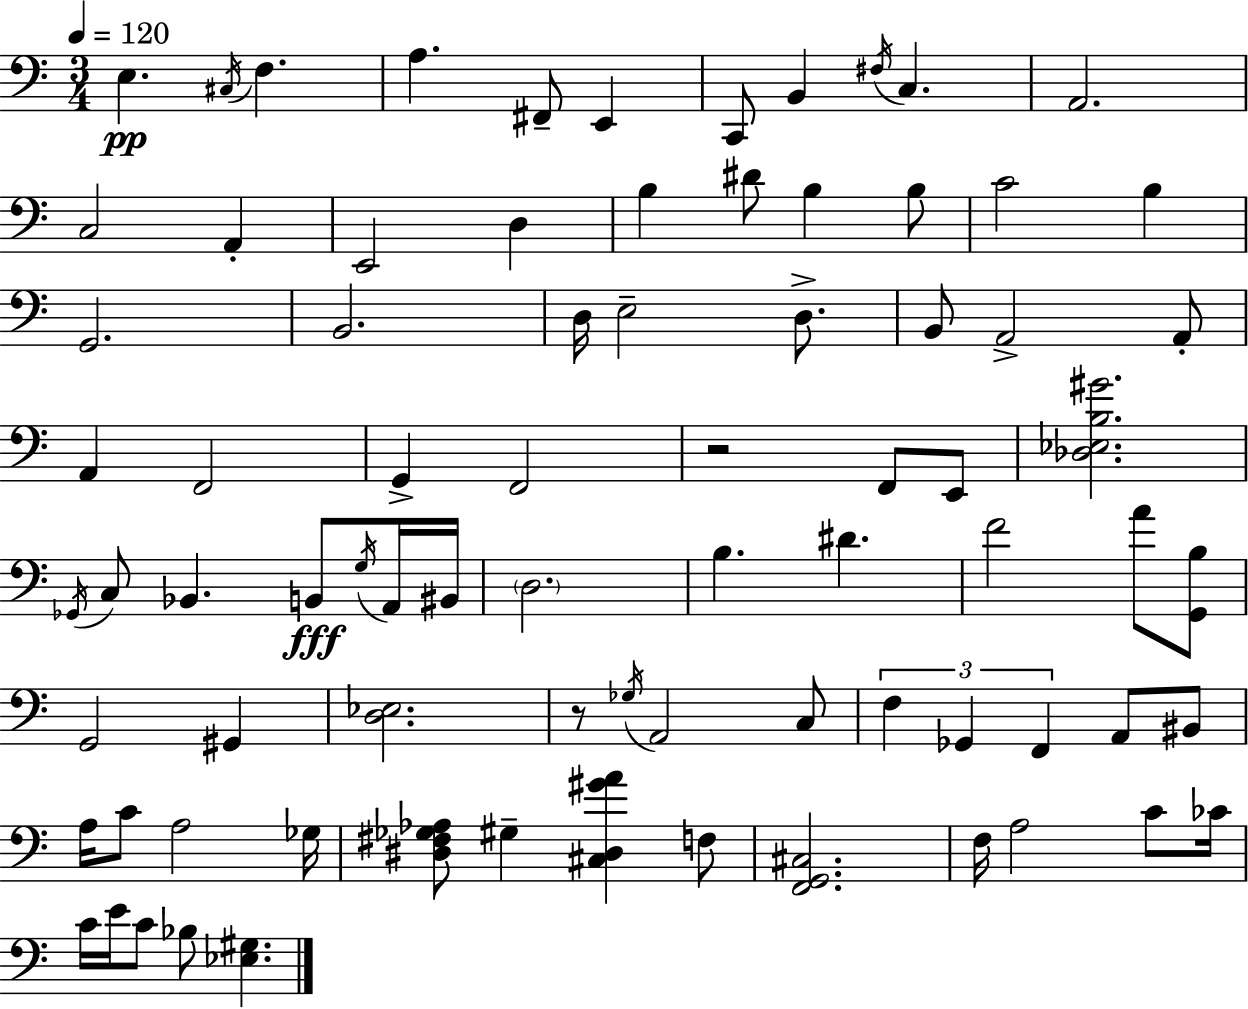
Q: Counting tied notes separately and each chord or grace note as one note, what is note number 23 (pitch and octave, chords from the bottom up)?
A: B2